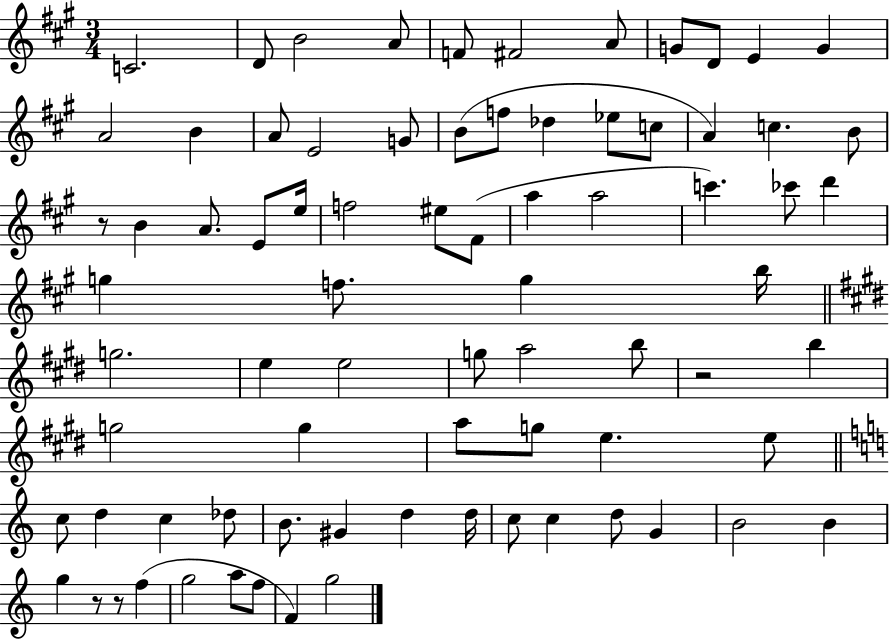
{
  \clef treble
  \numericTimeSignature
  \time 3/4
  \key a \major
  c'2. | d'8 b'2 a'8 | f'8 fis'2 a'8 | g'8 d'8 e'4 g'4 | \break a'2 b'4 | a'8 e'2 g'8 | b'8( f''8 des''4 ees''8 c''8 | a'4) c''4. b'8 | \break r8 b'4 a'8. e'8 e''16 | f''2 eis''8 fis'8( | a''4 a''2 | c'''4.) ces'''8 d'''4 | \break g''4 f''8. g''4 b''16 | \bar "||" \break \key e \major g''2. | e''4 e''2 | g''8 a''2 b''8 | r2 b''4 | \break g''2 g''4 | a''8 g''8 e''4. e''8 | \bar "||" \break \key c \major c''8 d''4 c''4 des''8 | b'8. gis'4 d''4 d''16 | c''8 c''4 d''8 g'4 | b'2 b'4 | \break g''4 r8 r8 f''4( | g''2 a''8 f''8 | f'4) g''2 | \bar "|."
}